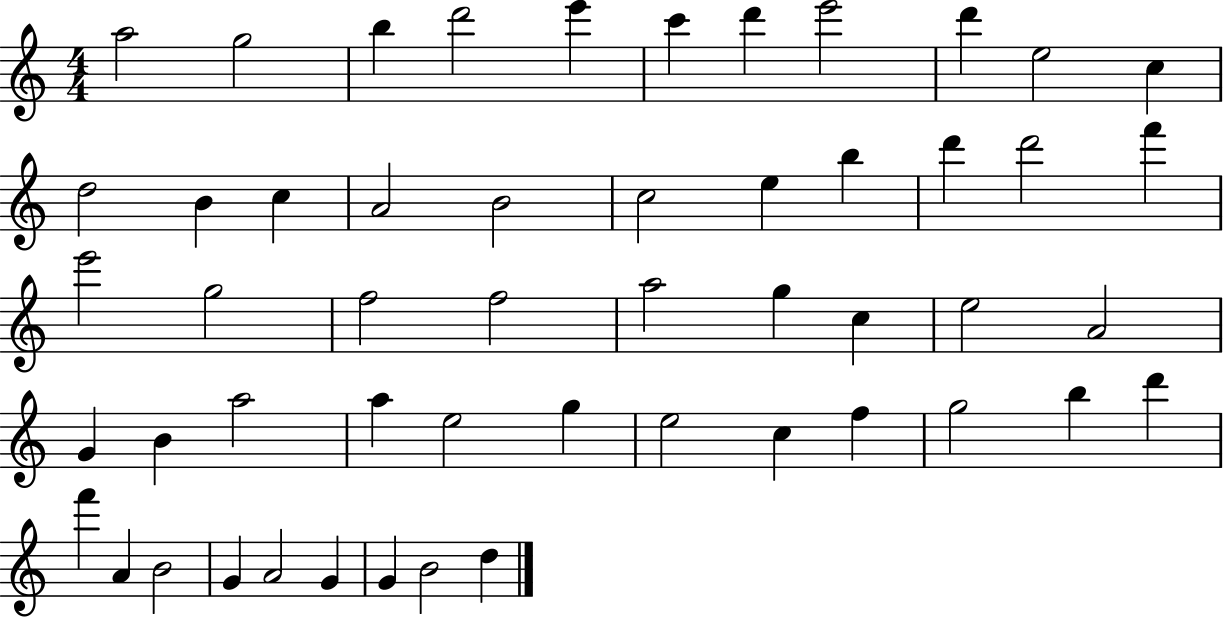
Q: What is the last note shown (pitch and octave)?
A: D5